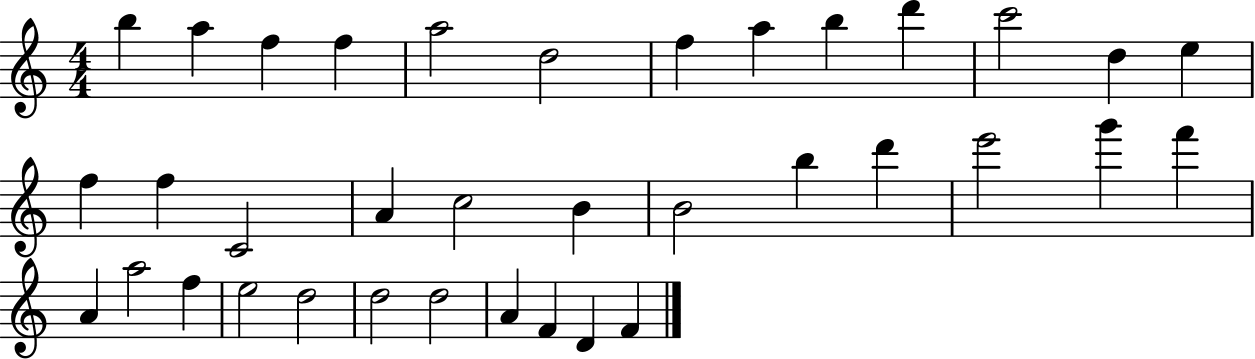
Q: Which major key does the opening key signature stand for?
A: C major